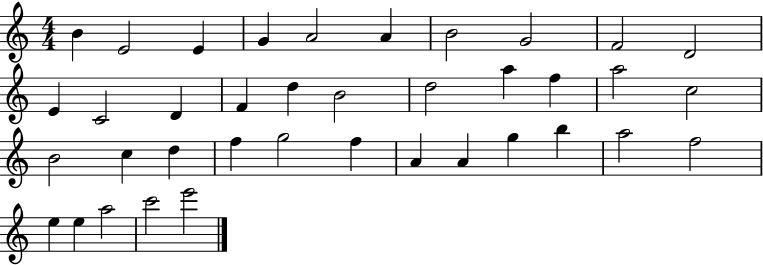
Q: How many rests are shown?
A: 0